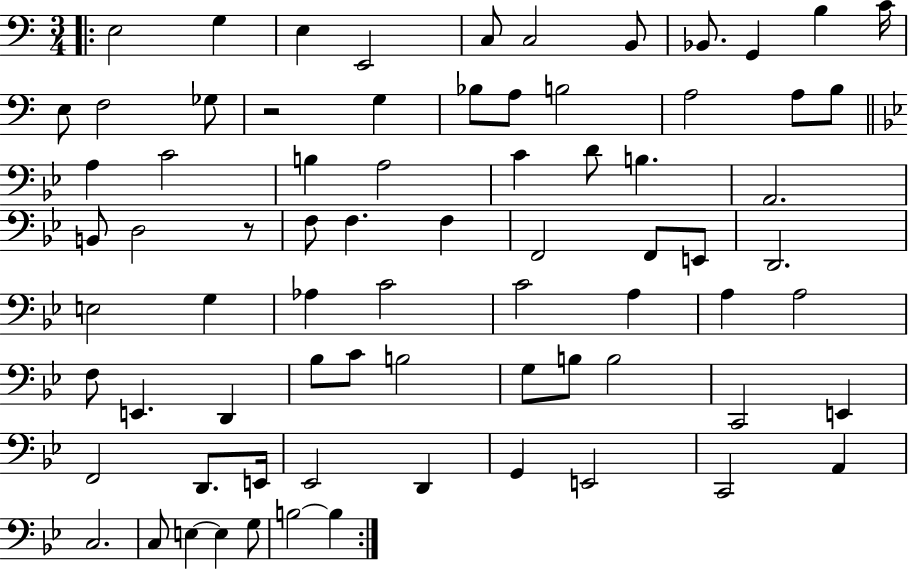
X:1
T:
M:3/4
L:1/8
K:C clef=bass
|: E,4 G,2 | E,2 E,,4 | C, C,4 B,, | _B,,3/2 G,,2 =B,2 C/2 |
E, F,4 _G, | z4 G,2 | _B, A, =B,4 | A,4 A, B, ||
K:Gm clef=bass
A,2 C4 | =B,2 A,4 | C2 D =B,3 | A,,6 |
=B,, D,4 z | F, F,3 F,2 | F,,4 F,, =E,, | D,,6 |
=E,4 G,2 | _A,2 C4 | C4 A,2 | A,2 A,4 |
F, =E,,3 D,,2 | B, C =B,4 | G, =B, =B,4 | C,,4 =E,,2 |
F,,4 D,,3/2 =E,,/2 | E,,4 D,,2 | G,,2 =E,,4 | C,,4 A,,2 |
C,6 | C, =E,2- =E,2 G, | =B,4- =B,2 :|